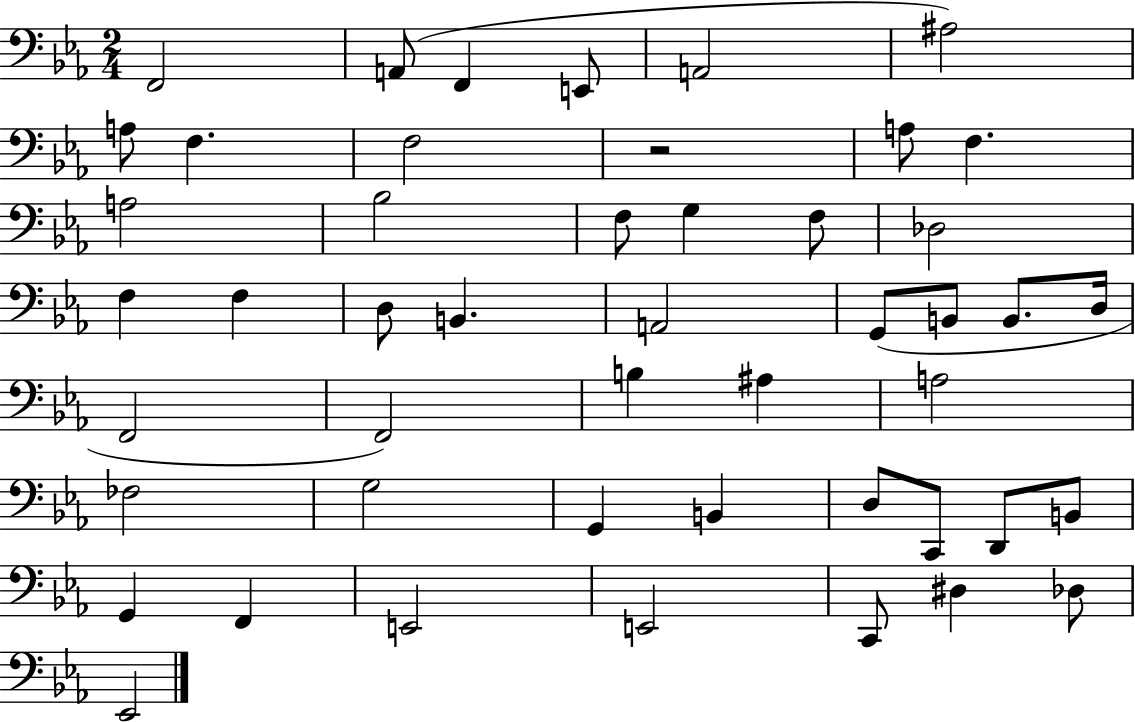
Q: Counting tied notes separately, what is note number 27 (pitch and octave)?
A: F2